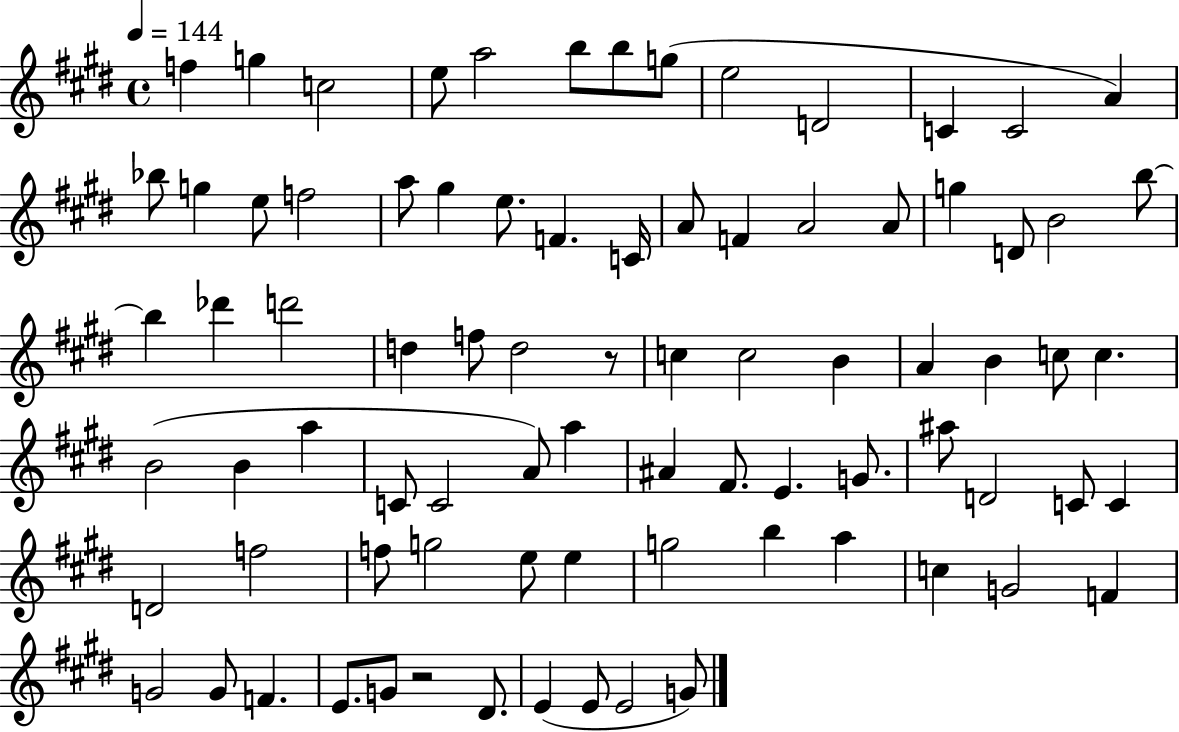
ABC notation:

X:1
T:
M:C
L:1/8
Q:1/4=144
K:E
=f2 =g2 =c4 | e a4 b b (=g | e4 =D4 | =C2 =C4 A2) |
_b =g2 e =f4 | a g2 e3/2 =F3 =C/2 | A =F2 A4 A | =g2 =D B4 b- |
b2 _d'2 =d'4 | =d2 =f =d4 z | =c2 =c4 B2 | A2 B2 =c =c3 |
(B4 B2 a2 | =C =C4 A) a2 | ^A2 F3/2 E3 =G3/2 | ^a =D4 =C =C2 |
=D4 =f4 | =f =g4 e e2 | =g4 b2 a2 | =c2 =G4 =F2 |
=G4 =G =F3 | E3/2 =G z4 D3/2 | (E2 E E4 =G) |]